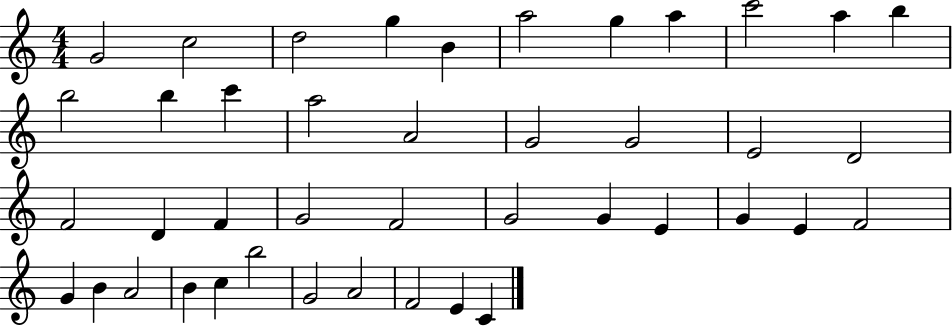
{
  \clef treble
  \numericTimeSignature
  \time 4/4
  \key c \major
  g'2 c''2 | d''2 g''4 b'4 | a''2 g''4 a''4 | c'''2 a''4 b''4 | \break b''2 b''4 c'''4 | a''2 a'2 | g'2 g'2 | e'2 d'2 | \break f'2 d'4 f'4 | g'2 f'2 | g'2 g'4 e'4 | g'4 e'4 f'2 | \break g'4 b'4 a'2 | b'4 c''4 b''2 | g'2 a'2 | f'2 e'4 c'4 | \break \bar "|."
}